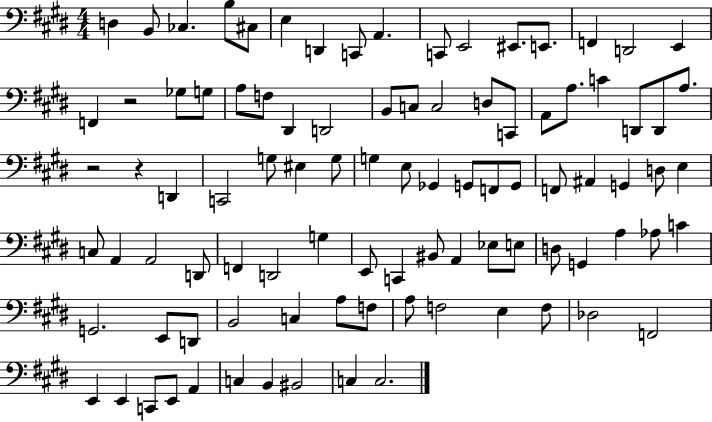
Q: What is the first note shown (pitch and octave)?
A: D3